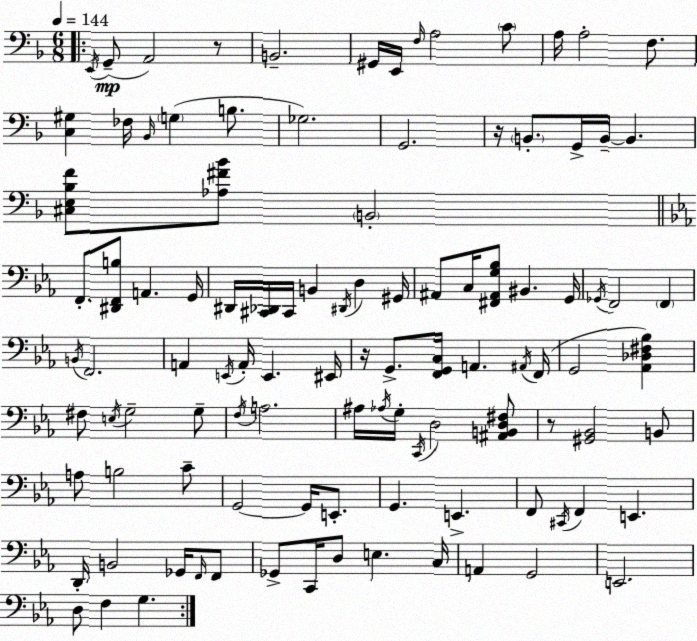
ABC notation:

X:1
T:
M:6/8
L:1/8
Q:1/4=144
K:F clef=bass
|: {/E,,/2} (!mp!!tenuto!G,, A,,4) z | !tenuto!=B,,6 | ^G,,/2 E,,/2 {F,/2} A,4 C | A,/2 .A,4 F,3/2 |
[C,^G,]2 _F,/2 {B,,/2} (=G,2 =B,3/2 | _G,6) | G,,6 | z/2 .=B,,3/2 !accent!G,,/2 !tenuto!=B,,/2- =B,,3 |
[^C,E,B,F] [_A,^FB] .=B,,4 ||
K:Eb clef=bass
.F,,3/2 [^D,,F,,=B,] =A,,3 G,,/2 | ^D,,/2 [^C,,_D,,]/2 ^C,,/2 =B,,2 {/^D,,/2} =D,2 ^G,,/2 | ^A,, C,/2 [^F,,^A,,G,B,] ^B,,3 G,,/2 | {/_G,,/2} F,,4 F,,2 |
{/=B,,/2} F,,6 | =A,,2 {/=E,,/2} .=A,,/2 =E,,3 ^E,,/2 | z/2 !accent!G,,3/2 [F,,G,,C,]/2 =A,,3 {/^A,,/2} (F,,/2 | G,,4 [A,,_D,^F,B,]2) |
^F, {/=E,/2} !tenuto!G,4 !tenuto!G, | {/F,/2} =A,6 | ^A,/2 {/_A,/2} .G,/2 {/C,,/2} D,4 [^A,,=B,,D,^F,] | z [^G,,B,,]4 =B,, |
=A, =B,4 !tenuto!C | G,,4- G,,/2 .=E,,3/2 | G,,3 !accent!=E,,3 | F,, {/^C,,/2} F,,2 =E,,3 |
.D,,/2 =B,,4 _G,,/2 {F,,/2} F,, | !accent!_G,, C,,/2 D, =E,3 C,/2 | =A,,2 G,,4 | =E,,6 |
D, F,2 G,3 :|